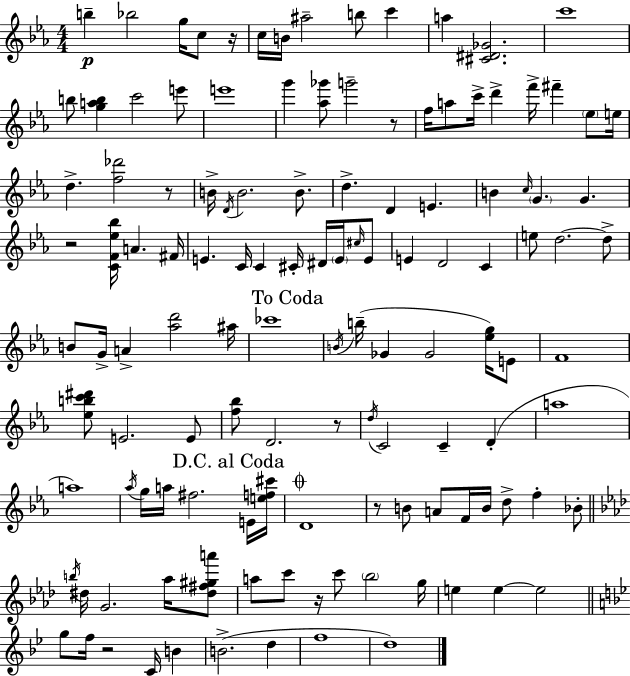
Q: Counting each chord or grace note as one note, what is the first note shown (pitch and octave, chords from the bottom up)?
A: B5